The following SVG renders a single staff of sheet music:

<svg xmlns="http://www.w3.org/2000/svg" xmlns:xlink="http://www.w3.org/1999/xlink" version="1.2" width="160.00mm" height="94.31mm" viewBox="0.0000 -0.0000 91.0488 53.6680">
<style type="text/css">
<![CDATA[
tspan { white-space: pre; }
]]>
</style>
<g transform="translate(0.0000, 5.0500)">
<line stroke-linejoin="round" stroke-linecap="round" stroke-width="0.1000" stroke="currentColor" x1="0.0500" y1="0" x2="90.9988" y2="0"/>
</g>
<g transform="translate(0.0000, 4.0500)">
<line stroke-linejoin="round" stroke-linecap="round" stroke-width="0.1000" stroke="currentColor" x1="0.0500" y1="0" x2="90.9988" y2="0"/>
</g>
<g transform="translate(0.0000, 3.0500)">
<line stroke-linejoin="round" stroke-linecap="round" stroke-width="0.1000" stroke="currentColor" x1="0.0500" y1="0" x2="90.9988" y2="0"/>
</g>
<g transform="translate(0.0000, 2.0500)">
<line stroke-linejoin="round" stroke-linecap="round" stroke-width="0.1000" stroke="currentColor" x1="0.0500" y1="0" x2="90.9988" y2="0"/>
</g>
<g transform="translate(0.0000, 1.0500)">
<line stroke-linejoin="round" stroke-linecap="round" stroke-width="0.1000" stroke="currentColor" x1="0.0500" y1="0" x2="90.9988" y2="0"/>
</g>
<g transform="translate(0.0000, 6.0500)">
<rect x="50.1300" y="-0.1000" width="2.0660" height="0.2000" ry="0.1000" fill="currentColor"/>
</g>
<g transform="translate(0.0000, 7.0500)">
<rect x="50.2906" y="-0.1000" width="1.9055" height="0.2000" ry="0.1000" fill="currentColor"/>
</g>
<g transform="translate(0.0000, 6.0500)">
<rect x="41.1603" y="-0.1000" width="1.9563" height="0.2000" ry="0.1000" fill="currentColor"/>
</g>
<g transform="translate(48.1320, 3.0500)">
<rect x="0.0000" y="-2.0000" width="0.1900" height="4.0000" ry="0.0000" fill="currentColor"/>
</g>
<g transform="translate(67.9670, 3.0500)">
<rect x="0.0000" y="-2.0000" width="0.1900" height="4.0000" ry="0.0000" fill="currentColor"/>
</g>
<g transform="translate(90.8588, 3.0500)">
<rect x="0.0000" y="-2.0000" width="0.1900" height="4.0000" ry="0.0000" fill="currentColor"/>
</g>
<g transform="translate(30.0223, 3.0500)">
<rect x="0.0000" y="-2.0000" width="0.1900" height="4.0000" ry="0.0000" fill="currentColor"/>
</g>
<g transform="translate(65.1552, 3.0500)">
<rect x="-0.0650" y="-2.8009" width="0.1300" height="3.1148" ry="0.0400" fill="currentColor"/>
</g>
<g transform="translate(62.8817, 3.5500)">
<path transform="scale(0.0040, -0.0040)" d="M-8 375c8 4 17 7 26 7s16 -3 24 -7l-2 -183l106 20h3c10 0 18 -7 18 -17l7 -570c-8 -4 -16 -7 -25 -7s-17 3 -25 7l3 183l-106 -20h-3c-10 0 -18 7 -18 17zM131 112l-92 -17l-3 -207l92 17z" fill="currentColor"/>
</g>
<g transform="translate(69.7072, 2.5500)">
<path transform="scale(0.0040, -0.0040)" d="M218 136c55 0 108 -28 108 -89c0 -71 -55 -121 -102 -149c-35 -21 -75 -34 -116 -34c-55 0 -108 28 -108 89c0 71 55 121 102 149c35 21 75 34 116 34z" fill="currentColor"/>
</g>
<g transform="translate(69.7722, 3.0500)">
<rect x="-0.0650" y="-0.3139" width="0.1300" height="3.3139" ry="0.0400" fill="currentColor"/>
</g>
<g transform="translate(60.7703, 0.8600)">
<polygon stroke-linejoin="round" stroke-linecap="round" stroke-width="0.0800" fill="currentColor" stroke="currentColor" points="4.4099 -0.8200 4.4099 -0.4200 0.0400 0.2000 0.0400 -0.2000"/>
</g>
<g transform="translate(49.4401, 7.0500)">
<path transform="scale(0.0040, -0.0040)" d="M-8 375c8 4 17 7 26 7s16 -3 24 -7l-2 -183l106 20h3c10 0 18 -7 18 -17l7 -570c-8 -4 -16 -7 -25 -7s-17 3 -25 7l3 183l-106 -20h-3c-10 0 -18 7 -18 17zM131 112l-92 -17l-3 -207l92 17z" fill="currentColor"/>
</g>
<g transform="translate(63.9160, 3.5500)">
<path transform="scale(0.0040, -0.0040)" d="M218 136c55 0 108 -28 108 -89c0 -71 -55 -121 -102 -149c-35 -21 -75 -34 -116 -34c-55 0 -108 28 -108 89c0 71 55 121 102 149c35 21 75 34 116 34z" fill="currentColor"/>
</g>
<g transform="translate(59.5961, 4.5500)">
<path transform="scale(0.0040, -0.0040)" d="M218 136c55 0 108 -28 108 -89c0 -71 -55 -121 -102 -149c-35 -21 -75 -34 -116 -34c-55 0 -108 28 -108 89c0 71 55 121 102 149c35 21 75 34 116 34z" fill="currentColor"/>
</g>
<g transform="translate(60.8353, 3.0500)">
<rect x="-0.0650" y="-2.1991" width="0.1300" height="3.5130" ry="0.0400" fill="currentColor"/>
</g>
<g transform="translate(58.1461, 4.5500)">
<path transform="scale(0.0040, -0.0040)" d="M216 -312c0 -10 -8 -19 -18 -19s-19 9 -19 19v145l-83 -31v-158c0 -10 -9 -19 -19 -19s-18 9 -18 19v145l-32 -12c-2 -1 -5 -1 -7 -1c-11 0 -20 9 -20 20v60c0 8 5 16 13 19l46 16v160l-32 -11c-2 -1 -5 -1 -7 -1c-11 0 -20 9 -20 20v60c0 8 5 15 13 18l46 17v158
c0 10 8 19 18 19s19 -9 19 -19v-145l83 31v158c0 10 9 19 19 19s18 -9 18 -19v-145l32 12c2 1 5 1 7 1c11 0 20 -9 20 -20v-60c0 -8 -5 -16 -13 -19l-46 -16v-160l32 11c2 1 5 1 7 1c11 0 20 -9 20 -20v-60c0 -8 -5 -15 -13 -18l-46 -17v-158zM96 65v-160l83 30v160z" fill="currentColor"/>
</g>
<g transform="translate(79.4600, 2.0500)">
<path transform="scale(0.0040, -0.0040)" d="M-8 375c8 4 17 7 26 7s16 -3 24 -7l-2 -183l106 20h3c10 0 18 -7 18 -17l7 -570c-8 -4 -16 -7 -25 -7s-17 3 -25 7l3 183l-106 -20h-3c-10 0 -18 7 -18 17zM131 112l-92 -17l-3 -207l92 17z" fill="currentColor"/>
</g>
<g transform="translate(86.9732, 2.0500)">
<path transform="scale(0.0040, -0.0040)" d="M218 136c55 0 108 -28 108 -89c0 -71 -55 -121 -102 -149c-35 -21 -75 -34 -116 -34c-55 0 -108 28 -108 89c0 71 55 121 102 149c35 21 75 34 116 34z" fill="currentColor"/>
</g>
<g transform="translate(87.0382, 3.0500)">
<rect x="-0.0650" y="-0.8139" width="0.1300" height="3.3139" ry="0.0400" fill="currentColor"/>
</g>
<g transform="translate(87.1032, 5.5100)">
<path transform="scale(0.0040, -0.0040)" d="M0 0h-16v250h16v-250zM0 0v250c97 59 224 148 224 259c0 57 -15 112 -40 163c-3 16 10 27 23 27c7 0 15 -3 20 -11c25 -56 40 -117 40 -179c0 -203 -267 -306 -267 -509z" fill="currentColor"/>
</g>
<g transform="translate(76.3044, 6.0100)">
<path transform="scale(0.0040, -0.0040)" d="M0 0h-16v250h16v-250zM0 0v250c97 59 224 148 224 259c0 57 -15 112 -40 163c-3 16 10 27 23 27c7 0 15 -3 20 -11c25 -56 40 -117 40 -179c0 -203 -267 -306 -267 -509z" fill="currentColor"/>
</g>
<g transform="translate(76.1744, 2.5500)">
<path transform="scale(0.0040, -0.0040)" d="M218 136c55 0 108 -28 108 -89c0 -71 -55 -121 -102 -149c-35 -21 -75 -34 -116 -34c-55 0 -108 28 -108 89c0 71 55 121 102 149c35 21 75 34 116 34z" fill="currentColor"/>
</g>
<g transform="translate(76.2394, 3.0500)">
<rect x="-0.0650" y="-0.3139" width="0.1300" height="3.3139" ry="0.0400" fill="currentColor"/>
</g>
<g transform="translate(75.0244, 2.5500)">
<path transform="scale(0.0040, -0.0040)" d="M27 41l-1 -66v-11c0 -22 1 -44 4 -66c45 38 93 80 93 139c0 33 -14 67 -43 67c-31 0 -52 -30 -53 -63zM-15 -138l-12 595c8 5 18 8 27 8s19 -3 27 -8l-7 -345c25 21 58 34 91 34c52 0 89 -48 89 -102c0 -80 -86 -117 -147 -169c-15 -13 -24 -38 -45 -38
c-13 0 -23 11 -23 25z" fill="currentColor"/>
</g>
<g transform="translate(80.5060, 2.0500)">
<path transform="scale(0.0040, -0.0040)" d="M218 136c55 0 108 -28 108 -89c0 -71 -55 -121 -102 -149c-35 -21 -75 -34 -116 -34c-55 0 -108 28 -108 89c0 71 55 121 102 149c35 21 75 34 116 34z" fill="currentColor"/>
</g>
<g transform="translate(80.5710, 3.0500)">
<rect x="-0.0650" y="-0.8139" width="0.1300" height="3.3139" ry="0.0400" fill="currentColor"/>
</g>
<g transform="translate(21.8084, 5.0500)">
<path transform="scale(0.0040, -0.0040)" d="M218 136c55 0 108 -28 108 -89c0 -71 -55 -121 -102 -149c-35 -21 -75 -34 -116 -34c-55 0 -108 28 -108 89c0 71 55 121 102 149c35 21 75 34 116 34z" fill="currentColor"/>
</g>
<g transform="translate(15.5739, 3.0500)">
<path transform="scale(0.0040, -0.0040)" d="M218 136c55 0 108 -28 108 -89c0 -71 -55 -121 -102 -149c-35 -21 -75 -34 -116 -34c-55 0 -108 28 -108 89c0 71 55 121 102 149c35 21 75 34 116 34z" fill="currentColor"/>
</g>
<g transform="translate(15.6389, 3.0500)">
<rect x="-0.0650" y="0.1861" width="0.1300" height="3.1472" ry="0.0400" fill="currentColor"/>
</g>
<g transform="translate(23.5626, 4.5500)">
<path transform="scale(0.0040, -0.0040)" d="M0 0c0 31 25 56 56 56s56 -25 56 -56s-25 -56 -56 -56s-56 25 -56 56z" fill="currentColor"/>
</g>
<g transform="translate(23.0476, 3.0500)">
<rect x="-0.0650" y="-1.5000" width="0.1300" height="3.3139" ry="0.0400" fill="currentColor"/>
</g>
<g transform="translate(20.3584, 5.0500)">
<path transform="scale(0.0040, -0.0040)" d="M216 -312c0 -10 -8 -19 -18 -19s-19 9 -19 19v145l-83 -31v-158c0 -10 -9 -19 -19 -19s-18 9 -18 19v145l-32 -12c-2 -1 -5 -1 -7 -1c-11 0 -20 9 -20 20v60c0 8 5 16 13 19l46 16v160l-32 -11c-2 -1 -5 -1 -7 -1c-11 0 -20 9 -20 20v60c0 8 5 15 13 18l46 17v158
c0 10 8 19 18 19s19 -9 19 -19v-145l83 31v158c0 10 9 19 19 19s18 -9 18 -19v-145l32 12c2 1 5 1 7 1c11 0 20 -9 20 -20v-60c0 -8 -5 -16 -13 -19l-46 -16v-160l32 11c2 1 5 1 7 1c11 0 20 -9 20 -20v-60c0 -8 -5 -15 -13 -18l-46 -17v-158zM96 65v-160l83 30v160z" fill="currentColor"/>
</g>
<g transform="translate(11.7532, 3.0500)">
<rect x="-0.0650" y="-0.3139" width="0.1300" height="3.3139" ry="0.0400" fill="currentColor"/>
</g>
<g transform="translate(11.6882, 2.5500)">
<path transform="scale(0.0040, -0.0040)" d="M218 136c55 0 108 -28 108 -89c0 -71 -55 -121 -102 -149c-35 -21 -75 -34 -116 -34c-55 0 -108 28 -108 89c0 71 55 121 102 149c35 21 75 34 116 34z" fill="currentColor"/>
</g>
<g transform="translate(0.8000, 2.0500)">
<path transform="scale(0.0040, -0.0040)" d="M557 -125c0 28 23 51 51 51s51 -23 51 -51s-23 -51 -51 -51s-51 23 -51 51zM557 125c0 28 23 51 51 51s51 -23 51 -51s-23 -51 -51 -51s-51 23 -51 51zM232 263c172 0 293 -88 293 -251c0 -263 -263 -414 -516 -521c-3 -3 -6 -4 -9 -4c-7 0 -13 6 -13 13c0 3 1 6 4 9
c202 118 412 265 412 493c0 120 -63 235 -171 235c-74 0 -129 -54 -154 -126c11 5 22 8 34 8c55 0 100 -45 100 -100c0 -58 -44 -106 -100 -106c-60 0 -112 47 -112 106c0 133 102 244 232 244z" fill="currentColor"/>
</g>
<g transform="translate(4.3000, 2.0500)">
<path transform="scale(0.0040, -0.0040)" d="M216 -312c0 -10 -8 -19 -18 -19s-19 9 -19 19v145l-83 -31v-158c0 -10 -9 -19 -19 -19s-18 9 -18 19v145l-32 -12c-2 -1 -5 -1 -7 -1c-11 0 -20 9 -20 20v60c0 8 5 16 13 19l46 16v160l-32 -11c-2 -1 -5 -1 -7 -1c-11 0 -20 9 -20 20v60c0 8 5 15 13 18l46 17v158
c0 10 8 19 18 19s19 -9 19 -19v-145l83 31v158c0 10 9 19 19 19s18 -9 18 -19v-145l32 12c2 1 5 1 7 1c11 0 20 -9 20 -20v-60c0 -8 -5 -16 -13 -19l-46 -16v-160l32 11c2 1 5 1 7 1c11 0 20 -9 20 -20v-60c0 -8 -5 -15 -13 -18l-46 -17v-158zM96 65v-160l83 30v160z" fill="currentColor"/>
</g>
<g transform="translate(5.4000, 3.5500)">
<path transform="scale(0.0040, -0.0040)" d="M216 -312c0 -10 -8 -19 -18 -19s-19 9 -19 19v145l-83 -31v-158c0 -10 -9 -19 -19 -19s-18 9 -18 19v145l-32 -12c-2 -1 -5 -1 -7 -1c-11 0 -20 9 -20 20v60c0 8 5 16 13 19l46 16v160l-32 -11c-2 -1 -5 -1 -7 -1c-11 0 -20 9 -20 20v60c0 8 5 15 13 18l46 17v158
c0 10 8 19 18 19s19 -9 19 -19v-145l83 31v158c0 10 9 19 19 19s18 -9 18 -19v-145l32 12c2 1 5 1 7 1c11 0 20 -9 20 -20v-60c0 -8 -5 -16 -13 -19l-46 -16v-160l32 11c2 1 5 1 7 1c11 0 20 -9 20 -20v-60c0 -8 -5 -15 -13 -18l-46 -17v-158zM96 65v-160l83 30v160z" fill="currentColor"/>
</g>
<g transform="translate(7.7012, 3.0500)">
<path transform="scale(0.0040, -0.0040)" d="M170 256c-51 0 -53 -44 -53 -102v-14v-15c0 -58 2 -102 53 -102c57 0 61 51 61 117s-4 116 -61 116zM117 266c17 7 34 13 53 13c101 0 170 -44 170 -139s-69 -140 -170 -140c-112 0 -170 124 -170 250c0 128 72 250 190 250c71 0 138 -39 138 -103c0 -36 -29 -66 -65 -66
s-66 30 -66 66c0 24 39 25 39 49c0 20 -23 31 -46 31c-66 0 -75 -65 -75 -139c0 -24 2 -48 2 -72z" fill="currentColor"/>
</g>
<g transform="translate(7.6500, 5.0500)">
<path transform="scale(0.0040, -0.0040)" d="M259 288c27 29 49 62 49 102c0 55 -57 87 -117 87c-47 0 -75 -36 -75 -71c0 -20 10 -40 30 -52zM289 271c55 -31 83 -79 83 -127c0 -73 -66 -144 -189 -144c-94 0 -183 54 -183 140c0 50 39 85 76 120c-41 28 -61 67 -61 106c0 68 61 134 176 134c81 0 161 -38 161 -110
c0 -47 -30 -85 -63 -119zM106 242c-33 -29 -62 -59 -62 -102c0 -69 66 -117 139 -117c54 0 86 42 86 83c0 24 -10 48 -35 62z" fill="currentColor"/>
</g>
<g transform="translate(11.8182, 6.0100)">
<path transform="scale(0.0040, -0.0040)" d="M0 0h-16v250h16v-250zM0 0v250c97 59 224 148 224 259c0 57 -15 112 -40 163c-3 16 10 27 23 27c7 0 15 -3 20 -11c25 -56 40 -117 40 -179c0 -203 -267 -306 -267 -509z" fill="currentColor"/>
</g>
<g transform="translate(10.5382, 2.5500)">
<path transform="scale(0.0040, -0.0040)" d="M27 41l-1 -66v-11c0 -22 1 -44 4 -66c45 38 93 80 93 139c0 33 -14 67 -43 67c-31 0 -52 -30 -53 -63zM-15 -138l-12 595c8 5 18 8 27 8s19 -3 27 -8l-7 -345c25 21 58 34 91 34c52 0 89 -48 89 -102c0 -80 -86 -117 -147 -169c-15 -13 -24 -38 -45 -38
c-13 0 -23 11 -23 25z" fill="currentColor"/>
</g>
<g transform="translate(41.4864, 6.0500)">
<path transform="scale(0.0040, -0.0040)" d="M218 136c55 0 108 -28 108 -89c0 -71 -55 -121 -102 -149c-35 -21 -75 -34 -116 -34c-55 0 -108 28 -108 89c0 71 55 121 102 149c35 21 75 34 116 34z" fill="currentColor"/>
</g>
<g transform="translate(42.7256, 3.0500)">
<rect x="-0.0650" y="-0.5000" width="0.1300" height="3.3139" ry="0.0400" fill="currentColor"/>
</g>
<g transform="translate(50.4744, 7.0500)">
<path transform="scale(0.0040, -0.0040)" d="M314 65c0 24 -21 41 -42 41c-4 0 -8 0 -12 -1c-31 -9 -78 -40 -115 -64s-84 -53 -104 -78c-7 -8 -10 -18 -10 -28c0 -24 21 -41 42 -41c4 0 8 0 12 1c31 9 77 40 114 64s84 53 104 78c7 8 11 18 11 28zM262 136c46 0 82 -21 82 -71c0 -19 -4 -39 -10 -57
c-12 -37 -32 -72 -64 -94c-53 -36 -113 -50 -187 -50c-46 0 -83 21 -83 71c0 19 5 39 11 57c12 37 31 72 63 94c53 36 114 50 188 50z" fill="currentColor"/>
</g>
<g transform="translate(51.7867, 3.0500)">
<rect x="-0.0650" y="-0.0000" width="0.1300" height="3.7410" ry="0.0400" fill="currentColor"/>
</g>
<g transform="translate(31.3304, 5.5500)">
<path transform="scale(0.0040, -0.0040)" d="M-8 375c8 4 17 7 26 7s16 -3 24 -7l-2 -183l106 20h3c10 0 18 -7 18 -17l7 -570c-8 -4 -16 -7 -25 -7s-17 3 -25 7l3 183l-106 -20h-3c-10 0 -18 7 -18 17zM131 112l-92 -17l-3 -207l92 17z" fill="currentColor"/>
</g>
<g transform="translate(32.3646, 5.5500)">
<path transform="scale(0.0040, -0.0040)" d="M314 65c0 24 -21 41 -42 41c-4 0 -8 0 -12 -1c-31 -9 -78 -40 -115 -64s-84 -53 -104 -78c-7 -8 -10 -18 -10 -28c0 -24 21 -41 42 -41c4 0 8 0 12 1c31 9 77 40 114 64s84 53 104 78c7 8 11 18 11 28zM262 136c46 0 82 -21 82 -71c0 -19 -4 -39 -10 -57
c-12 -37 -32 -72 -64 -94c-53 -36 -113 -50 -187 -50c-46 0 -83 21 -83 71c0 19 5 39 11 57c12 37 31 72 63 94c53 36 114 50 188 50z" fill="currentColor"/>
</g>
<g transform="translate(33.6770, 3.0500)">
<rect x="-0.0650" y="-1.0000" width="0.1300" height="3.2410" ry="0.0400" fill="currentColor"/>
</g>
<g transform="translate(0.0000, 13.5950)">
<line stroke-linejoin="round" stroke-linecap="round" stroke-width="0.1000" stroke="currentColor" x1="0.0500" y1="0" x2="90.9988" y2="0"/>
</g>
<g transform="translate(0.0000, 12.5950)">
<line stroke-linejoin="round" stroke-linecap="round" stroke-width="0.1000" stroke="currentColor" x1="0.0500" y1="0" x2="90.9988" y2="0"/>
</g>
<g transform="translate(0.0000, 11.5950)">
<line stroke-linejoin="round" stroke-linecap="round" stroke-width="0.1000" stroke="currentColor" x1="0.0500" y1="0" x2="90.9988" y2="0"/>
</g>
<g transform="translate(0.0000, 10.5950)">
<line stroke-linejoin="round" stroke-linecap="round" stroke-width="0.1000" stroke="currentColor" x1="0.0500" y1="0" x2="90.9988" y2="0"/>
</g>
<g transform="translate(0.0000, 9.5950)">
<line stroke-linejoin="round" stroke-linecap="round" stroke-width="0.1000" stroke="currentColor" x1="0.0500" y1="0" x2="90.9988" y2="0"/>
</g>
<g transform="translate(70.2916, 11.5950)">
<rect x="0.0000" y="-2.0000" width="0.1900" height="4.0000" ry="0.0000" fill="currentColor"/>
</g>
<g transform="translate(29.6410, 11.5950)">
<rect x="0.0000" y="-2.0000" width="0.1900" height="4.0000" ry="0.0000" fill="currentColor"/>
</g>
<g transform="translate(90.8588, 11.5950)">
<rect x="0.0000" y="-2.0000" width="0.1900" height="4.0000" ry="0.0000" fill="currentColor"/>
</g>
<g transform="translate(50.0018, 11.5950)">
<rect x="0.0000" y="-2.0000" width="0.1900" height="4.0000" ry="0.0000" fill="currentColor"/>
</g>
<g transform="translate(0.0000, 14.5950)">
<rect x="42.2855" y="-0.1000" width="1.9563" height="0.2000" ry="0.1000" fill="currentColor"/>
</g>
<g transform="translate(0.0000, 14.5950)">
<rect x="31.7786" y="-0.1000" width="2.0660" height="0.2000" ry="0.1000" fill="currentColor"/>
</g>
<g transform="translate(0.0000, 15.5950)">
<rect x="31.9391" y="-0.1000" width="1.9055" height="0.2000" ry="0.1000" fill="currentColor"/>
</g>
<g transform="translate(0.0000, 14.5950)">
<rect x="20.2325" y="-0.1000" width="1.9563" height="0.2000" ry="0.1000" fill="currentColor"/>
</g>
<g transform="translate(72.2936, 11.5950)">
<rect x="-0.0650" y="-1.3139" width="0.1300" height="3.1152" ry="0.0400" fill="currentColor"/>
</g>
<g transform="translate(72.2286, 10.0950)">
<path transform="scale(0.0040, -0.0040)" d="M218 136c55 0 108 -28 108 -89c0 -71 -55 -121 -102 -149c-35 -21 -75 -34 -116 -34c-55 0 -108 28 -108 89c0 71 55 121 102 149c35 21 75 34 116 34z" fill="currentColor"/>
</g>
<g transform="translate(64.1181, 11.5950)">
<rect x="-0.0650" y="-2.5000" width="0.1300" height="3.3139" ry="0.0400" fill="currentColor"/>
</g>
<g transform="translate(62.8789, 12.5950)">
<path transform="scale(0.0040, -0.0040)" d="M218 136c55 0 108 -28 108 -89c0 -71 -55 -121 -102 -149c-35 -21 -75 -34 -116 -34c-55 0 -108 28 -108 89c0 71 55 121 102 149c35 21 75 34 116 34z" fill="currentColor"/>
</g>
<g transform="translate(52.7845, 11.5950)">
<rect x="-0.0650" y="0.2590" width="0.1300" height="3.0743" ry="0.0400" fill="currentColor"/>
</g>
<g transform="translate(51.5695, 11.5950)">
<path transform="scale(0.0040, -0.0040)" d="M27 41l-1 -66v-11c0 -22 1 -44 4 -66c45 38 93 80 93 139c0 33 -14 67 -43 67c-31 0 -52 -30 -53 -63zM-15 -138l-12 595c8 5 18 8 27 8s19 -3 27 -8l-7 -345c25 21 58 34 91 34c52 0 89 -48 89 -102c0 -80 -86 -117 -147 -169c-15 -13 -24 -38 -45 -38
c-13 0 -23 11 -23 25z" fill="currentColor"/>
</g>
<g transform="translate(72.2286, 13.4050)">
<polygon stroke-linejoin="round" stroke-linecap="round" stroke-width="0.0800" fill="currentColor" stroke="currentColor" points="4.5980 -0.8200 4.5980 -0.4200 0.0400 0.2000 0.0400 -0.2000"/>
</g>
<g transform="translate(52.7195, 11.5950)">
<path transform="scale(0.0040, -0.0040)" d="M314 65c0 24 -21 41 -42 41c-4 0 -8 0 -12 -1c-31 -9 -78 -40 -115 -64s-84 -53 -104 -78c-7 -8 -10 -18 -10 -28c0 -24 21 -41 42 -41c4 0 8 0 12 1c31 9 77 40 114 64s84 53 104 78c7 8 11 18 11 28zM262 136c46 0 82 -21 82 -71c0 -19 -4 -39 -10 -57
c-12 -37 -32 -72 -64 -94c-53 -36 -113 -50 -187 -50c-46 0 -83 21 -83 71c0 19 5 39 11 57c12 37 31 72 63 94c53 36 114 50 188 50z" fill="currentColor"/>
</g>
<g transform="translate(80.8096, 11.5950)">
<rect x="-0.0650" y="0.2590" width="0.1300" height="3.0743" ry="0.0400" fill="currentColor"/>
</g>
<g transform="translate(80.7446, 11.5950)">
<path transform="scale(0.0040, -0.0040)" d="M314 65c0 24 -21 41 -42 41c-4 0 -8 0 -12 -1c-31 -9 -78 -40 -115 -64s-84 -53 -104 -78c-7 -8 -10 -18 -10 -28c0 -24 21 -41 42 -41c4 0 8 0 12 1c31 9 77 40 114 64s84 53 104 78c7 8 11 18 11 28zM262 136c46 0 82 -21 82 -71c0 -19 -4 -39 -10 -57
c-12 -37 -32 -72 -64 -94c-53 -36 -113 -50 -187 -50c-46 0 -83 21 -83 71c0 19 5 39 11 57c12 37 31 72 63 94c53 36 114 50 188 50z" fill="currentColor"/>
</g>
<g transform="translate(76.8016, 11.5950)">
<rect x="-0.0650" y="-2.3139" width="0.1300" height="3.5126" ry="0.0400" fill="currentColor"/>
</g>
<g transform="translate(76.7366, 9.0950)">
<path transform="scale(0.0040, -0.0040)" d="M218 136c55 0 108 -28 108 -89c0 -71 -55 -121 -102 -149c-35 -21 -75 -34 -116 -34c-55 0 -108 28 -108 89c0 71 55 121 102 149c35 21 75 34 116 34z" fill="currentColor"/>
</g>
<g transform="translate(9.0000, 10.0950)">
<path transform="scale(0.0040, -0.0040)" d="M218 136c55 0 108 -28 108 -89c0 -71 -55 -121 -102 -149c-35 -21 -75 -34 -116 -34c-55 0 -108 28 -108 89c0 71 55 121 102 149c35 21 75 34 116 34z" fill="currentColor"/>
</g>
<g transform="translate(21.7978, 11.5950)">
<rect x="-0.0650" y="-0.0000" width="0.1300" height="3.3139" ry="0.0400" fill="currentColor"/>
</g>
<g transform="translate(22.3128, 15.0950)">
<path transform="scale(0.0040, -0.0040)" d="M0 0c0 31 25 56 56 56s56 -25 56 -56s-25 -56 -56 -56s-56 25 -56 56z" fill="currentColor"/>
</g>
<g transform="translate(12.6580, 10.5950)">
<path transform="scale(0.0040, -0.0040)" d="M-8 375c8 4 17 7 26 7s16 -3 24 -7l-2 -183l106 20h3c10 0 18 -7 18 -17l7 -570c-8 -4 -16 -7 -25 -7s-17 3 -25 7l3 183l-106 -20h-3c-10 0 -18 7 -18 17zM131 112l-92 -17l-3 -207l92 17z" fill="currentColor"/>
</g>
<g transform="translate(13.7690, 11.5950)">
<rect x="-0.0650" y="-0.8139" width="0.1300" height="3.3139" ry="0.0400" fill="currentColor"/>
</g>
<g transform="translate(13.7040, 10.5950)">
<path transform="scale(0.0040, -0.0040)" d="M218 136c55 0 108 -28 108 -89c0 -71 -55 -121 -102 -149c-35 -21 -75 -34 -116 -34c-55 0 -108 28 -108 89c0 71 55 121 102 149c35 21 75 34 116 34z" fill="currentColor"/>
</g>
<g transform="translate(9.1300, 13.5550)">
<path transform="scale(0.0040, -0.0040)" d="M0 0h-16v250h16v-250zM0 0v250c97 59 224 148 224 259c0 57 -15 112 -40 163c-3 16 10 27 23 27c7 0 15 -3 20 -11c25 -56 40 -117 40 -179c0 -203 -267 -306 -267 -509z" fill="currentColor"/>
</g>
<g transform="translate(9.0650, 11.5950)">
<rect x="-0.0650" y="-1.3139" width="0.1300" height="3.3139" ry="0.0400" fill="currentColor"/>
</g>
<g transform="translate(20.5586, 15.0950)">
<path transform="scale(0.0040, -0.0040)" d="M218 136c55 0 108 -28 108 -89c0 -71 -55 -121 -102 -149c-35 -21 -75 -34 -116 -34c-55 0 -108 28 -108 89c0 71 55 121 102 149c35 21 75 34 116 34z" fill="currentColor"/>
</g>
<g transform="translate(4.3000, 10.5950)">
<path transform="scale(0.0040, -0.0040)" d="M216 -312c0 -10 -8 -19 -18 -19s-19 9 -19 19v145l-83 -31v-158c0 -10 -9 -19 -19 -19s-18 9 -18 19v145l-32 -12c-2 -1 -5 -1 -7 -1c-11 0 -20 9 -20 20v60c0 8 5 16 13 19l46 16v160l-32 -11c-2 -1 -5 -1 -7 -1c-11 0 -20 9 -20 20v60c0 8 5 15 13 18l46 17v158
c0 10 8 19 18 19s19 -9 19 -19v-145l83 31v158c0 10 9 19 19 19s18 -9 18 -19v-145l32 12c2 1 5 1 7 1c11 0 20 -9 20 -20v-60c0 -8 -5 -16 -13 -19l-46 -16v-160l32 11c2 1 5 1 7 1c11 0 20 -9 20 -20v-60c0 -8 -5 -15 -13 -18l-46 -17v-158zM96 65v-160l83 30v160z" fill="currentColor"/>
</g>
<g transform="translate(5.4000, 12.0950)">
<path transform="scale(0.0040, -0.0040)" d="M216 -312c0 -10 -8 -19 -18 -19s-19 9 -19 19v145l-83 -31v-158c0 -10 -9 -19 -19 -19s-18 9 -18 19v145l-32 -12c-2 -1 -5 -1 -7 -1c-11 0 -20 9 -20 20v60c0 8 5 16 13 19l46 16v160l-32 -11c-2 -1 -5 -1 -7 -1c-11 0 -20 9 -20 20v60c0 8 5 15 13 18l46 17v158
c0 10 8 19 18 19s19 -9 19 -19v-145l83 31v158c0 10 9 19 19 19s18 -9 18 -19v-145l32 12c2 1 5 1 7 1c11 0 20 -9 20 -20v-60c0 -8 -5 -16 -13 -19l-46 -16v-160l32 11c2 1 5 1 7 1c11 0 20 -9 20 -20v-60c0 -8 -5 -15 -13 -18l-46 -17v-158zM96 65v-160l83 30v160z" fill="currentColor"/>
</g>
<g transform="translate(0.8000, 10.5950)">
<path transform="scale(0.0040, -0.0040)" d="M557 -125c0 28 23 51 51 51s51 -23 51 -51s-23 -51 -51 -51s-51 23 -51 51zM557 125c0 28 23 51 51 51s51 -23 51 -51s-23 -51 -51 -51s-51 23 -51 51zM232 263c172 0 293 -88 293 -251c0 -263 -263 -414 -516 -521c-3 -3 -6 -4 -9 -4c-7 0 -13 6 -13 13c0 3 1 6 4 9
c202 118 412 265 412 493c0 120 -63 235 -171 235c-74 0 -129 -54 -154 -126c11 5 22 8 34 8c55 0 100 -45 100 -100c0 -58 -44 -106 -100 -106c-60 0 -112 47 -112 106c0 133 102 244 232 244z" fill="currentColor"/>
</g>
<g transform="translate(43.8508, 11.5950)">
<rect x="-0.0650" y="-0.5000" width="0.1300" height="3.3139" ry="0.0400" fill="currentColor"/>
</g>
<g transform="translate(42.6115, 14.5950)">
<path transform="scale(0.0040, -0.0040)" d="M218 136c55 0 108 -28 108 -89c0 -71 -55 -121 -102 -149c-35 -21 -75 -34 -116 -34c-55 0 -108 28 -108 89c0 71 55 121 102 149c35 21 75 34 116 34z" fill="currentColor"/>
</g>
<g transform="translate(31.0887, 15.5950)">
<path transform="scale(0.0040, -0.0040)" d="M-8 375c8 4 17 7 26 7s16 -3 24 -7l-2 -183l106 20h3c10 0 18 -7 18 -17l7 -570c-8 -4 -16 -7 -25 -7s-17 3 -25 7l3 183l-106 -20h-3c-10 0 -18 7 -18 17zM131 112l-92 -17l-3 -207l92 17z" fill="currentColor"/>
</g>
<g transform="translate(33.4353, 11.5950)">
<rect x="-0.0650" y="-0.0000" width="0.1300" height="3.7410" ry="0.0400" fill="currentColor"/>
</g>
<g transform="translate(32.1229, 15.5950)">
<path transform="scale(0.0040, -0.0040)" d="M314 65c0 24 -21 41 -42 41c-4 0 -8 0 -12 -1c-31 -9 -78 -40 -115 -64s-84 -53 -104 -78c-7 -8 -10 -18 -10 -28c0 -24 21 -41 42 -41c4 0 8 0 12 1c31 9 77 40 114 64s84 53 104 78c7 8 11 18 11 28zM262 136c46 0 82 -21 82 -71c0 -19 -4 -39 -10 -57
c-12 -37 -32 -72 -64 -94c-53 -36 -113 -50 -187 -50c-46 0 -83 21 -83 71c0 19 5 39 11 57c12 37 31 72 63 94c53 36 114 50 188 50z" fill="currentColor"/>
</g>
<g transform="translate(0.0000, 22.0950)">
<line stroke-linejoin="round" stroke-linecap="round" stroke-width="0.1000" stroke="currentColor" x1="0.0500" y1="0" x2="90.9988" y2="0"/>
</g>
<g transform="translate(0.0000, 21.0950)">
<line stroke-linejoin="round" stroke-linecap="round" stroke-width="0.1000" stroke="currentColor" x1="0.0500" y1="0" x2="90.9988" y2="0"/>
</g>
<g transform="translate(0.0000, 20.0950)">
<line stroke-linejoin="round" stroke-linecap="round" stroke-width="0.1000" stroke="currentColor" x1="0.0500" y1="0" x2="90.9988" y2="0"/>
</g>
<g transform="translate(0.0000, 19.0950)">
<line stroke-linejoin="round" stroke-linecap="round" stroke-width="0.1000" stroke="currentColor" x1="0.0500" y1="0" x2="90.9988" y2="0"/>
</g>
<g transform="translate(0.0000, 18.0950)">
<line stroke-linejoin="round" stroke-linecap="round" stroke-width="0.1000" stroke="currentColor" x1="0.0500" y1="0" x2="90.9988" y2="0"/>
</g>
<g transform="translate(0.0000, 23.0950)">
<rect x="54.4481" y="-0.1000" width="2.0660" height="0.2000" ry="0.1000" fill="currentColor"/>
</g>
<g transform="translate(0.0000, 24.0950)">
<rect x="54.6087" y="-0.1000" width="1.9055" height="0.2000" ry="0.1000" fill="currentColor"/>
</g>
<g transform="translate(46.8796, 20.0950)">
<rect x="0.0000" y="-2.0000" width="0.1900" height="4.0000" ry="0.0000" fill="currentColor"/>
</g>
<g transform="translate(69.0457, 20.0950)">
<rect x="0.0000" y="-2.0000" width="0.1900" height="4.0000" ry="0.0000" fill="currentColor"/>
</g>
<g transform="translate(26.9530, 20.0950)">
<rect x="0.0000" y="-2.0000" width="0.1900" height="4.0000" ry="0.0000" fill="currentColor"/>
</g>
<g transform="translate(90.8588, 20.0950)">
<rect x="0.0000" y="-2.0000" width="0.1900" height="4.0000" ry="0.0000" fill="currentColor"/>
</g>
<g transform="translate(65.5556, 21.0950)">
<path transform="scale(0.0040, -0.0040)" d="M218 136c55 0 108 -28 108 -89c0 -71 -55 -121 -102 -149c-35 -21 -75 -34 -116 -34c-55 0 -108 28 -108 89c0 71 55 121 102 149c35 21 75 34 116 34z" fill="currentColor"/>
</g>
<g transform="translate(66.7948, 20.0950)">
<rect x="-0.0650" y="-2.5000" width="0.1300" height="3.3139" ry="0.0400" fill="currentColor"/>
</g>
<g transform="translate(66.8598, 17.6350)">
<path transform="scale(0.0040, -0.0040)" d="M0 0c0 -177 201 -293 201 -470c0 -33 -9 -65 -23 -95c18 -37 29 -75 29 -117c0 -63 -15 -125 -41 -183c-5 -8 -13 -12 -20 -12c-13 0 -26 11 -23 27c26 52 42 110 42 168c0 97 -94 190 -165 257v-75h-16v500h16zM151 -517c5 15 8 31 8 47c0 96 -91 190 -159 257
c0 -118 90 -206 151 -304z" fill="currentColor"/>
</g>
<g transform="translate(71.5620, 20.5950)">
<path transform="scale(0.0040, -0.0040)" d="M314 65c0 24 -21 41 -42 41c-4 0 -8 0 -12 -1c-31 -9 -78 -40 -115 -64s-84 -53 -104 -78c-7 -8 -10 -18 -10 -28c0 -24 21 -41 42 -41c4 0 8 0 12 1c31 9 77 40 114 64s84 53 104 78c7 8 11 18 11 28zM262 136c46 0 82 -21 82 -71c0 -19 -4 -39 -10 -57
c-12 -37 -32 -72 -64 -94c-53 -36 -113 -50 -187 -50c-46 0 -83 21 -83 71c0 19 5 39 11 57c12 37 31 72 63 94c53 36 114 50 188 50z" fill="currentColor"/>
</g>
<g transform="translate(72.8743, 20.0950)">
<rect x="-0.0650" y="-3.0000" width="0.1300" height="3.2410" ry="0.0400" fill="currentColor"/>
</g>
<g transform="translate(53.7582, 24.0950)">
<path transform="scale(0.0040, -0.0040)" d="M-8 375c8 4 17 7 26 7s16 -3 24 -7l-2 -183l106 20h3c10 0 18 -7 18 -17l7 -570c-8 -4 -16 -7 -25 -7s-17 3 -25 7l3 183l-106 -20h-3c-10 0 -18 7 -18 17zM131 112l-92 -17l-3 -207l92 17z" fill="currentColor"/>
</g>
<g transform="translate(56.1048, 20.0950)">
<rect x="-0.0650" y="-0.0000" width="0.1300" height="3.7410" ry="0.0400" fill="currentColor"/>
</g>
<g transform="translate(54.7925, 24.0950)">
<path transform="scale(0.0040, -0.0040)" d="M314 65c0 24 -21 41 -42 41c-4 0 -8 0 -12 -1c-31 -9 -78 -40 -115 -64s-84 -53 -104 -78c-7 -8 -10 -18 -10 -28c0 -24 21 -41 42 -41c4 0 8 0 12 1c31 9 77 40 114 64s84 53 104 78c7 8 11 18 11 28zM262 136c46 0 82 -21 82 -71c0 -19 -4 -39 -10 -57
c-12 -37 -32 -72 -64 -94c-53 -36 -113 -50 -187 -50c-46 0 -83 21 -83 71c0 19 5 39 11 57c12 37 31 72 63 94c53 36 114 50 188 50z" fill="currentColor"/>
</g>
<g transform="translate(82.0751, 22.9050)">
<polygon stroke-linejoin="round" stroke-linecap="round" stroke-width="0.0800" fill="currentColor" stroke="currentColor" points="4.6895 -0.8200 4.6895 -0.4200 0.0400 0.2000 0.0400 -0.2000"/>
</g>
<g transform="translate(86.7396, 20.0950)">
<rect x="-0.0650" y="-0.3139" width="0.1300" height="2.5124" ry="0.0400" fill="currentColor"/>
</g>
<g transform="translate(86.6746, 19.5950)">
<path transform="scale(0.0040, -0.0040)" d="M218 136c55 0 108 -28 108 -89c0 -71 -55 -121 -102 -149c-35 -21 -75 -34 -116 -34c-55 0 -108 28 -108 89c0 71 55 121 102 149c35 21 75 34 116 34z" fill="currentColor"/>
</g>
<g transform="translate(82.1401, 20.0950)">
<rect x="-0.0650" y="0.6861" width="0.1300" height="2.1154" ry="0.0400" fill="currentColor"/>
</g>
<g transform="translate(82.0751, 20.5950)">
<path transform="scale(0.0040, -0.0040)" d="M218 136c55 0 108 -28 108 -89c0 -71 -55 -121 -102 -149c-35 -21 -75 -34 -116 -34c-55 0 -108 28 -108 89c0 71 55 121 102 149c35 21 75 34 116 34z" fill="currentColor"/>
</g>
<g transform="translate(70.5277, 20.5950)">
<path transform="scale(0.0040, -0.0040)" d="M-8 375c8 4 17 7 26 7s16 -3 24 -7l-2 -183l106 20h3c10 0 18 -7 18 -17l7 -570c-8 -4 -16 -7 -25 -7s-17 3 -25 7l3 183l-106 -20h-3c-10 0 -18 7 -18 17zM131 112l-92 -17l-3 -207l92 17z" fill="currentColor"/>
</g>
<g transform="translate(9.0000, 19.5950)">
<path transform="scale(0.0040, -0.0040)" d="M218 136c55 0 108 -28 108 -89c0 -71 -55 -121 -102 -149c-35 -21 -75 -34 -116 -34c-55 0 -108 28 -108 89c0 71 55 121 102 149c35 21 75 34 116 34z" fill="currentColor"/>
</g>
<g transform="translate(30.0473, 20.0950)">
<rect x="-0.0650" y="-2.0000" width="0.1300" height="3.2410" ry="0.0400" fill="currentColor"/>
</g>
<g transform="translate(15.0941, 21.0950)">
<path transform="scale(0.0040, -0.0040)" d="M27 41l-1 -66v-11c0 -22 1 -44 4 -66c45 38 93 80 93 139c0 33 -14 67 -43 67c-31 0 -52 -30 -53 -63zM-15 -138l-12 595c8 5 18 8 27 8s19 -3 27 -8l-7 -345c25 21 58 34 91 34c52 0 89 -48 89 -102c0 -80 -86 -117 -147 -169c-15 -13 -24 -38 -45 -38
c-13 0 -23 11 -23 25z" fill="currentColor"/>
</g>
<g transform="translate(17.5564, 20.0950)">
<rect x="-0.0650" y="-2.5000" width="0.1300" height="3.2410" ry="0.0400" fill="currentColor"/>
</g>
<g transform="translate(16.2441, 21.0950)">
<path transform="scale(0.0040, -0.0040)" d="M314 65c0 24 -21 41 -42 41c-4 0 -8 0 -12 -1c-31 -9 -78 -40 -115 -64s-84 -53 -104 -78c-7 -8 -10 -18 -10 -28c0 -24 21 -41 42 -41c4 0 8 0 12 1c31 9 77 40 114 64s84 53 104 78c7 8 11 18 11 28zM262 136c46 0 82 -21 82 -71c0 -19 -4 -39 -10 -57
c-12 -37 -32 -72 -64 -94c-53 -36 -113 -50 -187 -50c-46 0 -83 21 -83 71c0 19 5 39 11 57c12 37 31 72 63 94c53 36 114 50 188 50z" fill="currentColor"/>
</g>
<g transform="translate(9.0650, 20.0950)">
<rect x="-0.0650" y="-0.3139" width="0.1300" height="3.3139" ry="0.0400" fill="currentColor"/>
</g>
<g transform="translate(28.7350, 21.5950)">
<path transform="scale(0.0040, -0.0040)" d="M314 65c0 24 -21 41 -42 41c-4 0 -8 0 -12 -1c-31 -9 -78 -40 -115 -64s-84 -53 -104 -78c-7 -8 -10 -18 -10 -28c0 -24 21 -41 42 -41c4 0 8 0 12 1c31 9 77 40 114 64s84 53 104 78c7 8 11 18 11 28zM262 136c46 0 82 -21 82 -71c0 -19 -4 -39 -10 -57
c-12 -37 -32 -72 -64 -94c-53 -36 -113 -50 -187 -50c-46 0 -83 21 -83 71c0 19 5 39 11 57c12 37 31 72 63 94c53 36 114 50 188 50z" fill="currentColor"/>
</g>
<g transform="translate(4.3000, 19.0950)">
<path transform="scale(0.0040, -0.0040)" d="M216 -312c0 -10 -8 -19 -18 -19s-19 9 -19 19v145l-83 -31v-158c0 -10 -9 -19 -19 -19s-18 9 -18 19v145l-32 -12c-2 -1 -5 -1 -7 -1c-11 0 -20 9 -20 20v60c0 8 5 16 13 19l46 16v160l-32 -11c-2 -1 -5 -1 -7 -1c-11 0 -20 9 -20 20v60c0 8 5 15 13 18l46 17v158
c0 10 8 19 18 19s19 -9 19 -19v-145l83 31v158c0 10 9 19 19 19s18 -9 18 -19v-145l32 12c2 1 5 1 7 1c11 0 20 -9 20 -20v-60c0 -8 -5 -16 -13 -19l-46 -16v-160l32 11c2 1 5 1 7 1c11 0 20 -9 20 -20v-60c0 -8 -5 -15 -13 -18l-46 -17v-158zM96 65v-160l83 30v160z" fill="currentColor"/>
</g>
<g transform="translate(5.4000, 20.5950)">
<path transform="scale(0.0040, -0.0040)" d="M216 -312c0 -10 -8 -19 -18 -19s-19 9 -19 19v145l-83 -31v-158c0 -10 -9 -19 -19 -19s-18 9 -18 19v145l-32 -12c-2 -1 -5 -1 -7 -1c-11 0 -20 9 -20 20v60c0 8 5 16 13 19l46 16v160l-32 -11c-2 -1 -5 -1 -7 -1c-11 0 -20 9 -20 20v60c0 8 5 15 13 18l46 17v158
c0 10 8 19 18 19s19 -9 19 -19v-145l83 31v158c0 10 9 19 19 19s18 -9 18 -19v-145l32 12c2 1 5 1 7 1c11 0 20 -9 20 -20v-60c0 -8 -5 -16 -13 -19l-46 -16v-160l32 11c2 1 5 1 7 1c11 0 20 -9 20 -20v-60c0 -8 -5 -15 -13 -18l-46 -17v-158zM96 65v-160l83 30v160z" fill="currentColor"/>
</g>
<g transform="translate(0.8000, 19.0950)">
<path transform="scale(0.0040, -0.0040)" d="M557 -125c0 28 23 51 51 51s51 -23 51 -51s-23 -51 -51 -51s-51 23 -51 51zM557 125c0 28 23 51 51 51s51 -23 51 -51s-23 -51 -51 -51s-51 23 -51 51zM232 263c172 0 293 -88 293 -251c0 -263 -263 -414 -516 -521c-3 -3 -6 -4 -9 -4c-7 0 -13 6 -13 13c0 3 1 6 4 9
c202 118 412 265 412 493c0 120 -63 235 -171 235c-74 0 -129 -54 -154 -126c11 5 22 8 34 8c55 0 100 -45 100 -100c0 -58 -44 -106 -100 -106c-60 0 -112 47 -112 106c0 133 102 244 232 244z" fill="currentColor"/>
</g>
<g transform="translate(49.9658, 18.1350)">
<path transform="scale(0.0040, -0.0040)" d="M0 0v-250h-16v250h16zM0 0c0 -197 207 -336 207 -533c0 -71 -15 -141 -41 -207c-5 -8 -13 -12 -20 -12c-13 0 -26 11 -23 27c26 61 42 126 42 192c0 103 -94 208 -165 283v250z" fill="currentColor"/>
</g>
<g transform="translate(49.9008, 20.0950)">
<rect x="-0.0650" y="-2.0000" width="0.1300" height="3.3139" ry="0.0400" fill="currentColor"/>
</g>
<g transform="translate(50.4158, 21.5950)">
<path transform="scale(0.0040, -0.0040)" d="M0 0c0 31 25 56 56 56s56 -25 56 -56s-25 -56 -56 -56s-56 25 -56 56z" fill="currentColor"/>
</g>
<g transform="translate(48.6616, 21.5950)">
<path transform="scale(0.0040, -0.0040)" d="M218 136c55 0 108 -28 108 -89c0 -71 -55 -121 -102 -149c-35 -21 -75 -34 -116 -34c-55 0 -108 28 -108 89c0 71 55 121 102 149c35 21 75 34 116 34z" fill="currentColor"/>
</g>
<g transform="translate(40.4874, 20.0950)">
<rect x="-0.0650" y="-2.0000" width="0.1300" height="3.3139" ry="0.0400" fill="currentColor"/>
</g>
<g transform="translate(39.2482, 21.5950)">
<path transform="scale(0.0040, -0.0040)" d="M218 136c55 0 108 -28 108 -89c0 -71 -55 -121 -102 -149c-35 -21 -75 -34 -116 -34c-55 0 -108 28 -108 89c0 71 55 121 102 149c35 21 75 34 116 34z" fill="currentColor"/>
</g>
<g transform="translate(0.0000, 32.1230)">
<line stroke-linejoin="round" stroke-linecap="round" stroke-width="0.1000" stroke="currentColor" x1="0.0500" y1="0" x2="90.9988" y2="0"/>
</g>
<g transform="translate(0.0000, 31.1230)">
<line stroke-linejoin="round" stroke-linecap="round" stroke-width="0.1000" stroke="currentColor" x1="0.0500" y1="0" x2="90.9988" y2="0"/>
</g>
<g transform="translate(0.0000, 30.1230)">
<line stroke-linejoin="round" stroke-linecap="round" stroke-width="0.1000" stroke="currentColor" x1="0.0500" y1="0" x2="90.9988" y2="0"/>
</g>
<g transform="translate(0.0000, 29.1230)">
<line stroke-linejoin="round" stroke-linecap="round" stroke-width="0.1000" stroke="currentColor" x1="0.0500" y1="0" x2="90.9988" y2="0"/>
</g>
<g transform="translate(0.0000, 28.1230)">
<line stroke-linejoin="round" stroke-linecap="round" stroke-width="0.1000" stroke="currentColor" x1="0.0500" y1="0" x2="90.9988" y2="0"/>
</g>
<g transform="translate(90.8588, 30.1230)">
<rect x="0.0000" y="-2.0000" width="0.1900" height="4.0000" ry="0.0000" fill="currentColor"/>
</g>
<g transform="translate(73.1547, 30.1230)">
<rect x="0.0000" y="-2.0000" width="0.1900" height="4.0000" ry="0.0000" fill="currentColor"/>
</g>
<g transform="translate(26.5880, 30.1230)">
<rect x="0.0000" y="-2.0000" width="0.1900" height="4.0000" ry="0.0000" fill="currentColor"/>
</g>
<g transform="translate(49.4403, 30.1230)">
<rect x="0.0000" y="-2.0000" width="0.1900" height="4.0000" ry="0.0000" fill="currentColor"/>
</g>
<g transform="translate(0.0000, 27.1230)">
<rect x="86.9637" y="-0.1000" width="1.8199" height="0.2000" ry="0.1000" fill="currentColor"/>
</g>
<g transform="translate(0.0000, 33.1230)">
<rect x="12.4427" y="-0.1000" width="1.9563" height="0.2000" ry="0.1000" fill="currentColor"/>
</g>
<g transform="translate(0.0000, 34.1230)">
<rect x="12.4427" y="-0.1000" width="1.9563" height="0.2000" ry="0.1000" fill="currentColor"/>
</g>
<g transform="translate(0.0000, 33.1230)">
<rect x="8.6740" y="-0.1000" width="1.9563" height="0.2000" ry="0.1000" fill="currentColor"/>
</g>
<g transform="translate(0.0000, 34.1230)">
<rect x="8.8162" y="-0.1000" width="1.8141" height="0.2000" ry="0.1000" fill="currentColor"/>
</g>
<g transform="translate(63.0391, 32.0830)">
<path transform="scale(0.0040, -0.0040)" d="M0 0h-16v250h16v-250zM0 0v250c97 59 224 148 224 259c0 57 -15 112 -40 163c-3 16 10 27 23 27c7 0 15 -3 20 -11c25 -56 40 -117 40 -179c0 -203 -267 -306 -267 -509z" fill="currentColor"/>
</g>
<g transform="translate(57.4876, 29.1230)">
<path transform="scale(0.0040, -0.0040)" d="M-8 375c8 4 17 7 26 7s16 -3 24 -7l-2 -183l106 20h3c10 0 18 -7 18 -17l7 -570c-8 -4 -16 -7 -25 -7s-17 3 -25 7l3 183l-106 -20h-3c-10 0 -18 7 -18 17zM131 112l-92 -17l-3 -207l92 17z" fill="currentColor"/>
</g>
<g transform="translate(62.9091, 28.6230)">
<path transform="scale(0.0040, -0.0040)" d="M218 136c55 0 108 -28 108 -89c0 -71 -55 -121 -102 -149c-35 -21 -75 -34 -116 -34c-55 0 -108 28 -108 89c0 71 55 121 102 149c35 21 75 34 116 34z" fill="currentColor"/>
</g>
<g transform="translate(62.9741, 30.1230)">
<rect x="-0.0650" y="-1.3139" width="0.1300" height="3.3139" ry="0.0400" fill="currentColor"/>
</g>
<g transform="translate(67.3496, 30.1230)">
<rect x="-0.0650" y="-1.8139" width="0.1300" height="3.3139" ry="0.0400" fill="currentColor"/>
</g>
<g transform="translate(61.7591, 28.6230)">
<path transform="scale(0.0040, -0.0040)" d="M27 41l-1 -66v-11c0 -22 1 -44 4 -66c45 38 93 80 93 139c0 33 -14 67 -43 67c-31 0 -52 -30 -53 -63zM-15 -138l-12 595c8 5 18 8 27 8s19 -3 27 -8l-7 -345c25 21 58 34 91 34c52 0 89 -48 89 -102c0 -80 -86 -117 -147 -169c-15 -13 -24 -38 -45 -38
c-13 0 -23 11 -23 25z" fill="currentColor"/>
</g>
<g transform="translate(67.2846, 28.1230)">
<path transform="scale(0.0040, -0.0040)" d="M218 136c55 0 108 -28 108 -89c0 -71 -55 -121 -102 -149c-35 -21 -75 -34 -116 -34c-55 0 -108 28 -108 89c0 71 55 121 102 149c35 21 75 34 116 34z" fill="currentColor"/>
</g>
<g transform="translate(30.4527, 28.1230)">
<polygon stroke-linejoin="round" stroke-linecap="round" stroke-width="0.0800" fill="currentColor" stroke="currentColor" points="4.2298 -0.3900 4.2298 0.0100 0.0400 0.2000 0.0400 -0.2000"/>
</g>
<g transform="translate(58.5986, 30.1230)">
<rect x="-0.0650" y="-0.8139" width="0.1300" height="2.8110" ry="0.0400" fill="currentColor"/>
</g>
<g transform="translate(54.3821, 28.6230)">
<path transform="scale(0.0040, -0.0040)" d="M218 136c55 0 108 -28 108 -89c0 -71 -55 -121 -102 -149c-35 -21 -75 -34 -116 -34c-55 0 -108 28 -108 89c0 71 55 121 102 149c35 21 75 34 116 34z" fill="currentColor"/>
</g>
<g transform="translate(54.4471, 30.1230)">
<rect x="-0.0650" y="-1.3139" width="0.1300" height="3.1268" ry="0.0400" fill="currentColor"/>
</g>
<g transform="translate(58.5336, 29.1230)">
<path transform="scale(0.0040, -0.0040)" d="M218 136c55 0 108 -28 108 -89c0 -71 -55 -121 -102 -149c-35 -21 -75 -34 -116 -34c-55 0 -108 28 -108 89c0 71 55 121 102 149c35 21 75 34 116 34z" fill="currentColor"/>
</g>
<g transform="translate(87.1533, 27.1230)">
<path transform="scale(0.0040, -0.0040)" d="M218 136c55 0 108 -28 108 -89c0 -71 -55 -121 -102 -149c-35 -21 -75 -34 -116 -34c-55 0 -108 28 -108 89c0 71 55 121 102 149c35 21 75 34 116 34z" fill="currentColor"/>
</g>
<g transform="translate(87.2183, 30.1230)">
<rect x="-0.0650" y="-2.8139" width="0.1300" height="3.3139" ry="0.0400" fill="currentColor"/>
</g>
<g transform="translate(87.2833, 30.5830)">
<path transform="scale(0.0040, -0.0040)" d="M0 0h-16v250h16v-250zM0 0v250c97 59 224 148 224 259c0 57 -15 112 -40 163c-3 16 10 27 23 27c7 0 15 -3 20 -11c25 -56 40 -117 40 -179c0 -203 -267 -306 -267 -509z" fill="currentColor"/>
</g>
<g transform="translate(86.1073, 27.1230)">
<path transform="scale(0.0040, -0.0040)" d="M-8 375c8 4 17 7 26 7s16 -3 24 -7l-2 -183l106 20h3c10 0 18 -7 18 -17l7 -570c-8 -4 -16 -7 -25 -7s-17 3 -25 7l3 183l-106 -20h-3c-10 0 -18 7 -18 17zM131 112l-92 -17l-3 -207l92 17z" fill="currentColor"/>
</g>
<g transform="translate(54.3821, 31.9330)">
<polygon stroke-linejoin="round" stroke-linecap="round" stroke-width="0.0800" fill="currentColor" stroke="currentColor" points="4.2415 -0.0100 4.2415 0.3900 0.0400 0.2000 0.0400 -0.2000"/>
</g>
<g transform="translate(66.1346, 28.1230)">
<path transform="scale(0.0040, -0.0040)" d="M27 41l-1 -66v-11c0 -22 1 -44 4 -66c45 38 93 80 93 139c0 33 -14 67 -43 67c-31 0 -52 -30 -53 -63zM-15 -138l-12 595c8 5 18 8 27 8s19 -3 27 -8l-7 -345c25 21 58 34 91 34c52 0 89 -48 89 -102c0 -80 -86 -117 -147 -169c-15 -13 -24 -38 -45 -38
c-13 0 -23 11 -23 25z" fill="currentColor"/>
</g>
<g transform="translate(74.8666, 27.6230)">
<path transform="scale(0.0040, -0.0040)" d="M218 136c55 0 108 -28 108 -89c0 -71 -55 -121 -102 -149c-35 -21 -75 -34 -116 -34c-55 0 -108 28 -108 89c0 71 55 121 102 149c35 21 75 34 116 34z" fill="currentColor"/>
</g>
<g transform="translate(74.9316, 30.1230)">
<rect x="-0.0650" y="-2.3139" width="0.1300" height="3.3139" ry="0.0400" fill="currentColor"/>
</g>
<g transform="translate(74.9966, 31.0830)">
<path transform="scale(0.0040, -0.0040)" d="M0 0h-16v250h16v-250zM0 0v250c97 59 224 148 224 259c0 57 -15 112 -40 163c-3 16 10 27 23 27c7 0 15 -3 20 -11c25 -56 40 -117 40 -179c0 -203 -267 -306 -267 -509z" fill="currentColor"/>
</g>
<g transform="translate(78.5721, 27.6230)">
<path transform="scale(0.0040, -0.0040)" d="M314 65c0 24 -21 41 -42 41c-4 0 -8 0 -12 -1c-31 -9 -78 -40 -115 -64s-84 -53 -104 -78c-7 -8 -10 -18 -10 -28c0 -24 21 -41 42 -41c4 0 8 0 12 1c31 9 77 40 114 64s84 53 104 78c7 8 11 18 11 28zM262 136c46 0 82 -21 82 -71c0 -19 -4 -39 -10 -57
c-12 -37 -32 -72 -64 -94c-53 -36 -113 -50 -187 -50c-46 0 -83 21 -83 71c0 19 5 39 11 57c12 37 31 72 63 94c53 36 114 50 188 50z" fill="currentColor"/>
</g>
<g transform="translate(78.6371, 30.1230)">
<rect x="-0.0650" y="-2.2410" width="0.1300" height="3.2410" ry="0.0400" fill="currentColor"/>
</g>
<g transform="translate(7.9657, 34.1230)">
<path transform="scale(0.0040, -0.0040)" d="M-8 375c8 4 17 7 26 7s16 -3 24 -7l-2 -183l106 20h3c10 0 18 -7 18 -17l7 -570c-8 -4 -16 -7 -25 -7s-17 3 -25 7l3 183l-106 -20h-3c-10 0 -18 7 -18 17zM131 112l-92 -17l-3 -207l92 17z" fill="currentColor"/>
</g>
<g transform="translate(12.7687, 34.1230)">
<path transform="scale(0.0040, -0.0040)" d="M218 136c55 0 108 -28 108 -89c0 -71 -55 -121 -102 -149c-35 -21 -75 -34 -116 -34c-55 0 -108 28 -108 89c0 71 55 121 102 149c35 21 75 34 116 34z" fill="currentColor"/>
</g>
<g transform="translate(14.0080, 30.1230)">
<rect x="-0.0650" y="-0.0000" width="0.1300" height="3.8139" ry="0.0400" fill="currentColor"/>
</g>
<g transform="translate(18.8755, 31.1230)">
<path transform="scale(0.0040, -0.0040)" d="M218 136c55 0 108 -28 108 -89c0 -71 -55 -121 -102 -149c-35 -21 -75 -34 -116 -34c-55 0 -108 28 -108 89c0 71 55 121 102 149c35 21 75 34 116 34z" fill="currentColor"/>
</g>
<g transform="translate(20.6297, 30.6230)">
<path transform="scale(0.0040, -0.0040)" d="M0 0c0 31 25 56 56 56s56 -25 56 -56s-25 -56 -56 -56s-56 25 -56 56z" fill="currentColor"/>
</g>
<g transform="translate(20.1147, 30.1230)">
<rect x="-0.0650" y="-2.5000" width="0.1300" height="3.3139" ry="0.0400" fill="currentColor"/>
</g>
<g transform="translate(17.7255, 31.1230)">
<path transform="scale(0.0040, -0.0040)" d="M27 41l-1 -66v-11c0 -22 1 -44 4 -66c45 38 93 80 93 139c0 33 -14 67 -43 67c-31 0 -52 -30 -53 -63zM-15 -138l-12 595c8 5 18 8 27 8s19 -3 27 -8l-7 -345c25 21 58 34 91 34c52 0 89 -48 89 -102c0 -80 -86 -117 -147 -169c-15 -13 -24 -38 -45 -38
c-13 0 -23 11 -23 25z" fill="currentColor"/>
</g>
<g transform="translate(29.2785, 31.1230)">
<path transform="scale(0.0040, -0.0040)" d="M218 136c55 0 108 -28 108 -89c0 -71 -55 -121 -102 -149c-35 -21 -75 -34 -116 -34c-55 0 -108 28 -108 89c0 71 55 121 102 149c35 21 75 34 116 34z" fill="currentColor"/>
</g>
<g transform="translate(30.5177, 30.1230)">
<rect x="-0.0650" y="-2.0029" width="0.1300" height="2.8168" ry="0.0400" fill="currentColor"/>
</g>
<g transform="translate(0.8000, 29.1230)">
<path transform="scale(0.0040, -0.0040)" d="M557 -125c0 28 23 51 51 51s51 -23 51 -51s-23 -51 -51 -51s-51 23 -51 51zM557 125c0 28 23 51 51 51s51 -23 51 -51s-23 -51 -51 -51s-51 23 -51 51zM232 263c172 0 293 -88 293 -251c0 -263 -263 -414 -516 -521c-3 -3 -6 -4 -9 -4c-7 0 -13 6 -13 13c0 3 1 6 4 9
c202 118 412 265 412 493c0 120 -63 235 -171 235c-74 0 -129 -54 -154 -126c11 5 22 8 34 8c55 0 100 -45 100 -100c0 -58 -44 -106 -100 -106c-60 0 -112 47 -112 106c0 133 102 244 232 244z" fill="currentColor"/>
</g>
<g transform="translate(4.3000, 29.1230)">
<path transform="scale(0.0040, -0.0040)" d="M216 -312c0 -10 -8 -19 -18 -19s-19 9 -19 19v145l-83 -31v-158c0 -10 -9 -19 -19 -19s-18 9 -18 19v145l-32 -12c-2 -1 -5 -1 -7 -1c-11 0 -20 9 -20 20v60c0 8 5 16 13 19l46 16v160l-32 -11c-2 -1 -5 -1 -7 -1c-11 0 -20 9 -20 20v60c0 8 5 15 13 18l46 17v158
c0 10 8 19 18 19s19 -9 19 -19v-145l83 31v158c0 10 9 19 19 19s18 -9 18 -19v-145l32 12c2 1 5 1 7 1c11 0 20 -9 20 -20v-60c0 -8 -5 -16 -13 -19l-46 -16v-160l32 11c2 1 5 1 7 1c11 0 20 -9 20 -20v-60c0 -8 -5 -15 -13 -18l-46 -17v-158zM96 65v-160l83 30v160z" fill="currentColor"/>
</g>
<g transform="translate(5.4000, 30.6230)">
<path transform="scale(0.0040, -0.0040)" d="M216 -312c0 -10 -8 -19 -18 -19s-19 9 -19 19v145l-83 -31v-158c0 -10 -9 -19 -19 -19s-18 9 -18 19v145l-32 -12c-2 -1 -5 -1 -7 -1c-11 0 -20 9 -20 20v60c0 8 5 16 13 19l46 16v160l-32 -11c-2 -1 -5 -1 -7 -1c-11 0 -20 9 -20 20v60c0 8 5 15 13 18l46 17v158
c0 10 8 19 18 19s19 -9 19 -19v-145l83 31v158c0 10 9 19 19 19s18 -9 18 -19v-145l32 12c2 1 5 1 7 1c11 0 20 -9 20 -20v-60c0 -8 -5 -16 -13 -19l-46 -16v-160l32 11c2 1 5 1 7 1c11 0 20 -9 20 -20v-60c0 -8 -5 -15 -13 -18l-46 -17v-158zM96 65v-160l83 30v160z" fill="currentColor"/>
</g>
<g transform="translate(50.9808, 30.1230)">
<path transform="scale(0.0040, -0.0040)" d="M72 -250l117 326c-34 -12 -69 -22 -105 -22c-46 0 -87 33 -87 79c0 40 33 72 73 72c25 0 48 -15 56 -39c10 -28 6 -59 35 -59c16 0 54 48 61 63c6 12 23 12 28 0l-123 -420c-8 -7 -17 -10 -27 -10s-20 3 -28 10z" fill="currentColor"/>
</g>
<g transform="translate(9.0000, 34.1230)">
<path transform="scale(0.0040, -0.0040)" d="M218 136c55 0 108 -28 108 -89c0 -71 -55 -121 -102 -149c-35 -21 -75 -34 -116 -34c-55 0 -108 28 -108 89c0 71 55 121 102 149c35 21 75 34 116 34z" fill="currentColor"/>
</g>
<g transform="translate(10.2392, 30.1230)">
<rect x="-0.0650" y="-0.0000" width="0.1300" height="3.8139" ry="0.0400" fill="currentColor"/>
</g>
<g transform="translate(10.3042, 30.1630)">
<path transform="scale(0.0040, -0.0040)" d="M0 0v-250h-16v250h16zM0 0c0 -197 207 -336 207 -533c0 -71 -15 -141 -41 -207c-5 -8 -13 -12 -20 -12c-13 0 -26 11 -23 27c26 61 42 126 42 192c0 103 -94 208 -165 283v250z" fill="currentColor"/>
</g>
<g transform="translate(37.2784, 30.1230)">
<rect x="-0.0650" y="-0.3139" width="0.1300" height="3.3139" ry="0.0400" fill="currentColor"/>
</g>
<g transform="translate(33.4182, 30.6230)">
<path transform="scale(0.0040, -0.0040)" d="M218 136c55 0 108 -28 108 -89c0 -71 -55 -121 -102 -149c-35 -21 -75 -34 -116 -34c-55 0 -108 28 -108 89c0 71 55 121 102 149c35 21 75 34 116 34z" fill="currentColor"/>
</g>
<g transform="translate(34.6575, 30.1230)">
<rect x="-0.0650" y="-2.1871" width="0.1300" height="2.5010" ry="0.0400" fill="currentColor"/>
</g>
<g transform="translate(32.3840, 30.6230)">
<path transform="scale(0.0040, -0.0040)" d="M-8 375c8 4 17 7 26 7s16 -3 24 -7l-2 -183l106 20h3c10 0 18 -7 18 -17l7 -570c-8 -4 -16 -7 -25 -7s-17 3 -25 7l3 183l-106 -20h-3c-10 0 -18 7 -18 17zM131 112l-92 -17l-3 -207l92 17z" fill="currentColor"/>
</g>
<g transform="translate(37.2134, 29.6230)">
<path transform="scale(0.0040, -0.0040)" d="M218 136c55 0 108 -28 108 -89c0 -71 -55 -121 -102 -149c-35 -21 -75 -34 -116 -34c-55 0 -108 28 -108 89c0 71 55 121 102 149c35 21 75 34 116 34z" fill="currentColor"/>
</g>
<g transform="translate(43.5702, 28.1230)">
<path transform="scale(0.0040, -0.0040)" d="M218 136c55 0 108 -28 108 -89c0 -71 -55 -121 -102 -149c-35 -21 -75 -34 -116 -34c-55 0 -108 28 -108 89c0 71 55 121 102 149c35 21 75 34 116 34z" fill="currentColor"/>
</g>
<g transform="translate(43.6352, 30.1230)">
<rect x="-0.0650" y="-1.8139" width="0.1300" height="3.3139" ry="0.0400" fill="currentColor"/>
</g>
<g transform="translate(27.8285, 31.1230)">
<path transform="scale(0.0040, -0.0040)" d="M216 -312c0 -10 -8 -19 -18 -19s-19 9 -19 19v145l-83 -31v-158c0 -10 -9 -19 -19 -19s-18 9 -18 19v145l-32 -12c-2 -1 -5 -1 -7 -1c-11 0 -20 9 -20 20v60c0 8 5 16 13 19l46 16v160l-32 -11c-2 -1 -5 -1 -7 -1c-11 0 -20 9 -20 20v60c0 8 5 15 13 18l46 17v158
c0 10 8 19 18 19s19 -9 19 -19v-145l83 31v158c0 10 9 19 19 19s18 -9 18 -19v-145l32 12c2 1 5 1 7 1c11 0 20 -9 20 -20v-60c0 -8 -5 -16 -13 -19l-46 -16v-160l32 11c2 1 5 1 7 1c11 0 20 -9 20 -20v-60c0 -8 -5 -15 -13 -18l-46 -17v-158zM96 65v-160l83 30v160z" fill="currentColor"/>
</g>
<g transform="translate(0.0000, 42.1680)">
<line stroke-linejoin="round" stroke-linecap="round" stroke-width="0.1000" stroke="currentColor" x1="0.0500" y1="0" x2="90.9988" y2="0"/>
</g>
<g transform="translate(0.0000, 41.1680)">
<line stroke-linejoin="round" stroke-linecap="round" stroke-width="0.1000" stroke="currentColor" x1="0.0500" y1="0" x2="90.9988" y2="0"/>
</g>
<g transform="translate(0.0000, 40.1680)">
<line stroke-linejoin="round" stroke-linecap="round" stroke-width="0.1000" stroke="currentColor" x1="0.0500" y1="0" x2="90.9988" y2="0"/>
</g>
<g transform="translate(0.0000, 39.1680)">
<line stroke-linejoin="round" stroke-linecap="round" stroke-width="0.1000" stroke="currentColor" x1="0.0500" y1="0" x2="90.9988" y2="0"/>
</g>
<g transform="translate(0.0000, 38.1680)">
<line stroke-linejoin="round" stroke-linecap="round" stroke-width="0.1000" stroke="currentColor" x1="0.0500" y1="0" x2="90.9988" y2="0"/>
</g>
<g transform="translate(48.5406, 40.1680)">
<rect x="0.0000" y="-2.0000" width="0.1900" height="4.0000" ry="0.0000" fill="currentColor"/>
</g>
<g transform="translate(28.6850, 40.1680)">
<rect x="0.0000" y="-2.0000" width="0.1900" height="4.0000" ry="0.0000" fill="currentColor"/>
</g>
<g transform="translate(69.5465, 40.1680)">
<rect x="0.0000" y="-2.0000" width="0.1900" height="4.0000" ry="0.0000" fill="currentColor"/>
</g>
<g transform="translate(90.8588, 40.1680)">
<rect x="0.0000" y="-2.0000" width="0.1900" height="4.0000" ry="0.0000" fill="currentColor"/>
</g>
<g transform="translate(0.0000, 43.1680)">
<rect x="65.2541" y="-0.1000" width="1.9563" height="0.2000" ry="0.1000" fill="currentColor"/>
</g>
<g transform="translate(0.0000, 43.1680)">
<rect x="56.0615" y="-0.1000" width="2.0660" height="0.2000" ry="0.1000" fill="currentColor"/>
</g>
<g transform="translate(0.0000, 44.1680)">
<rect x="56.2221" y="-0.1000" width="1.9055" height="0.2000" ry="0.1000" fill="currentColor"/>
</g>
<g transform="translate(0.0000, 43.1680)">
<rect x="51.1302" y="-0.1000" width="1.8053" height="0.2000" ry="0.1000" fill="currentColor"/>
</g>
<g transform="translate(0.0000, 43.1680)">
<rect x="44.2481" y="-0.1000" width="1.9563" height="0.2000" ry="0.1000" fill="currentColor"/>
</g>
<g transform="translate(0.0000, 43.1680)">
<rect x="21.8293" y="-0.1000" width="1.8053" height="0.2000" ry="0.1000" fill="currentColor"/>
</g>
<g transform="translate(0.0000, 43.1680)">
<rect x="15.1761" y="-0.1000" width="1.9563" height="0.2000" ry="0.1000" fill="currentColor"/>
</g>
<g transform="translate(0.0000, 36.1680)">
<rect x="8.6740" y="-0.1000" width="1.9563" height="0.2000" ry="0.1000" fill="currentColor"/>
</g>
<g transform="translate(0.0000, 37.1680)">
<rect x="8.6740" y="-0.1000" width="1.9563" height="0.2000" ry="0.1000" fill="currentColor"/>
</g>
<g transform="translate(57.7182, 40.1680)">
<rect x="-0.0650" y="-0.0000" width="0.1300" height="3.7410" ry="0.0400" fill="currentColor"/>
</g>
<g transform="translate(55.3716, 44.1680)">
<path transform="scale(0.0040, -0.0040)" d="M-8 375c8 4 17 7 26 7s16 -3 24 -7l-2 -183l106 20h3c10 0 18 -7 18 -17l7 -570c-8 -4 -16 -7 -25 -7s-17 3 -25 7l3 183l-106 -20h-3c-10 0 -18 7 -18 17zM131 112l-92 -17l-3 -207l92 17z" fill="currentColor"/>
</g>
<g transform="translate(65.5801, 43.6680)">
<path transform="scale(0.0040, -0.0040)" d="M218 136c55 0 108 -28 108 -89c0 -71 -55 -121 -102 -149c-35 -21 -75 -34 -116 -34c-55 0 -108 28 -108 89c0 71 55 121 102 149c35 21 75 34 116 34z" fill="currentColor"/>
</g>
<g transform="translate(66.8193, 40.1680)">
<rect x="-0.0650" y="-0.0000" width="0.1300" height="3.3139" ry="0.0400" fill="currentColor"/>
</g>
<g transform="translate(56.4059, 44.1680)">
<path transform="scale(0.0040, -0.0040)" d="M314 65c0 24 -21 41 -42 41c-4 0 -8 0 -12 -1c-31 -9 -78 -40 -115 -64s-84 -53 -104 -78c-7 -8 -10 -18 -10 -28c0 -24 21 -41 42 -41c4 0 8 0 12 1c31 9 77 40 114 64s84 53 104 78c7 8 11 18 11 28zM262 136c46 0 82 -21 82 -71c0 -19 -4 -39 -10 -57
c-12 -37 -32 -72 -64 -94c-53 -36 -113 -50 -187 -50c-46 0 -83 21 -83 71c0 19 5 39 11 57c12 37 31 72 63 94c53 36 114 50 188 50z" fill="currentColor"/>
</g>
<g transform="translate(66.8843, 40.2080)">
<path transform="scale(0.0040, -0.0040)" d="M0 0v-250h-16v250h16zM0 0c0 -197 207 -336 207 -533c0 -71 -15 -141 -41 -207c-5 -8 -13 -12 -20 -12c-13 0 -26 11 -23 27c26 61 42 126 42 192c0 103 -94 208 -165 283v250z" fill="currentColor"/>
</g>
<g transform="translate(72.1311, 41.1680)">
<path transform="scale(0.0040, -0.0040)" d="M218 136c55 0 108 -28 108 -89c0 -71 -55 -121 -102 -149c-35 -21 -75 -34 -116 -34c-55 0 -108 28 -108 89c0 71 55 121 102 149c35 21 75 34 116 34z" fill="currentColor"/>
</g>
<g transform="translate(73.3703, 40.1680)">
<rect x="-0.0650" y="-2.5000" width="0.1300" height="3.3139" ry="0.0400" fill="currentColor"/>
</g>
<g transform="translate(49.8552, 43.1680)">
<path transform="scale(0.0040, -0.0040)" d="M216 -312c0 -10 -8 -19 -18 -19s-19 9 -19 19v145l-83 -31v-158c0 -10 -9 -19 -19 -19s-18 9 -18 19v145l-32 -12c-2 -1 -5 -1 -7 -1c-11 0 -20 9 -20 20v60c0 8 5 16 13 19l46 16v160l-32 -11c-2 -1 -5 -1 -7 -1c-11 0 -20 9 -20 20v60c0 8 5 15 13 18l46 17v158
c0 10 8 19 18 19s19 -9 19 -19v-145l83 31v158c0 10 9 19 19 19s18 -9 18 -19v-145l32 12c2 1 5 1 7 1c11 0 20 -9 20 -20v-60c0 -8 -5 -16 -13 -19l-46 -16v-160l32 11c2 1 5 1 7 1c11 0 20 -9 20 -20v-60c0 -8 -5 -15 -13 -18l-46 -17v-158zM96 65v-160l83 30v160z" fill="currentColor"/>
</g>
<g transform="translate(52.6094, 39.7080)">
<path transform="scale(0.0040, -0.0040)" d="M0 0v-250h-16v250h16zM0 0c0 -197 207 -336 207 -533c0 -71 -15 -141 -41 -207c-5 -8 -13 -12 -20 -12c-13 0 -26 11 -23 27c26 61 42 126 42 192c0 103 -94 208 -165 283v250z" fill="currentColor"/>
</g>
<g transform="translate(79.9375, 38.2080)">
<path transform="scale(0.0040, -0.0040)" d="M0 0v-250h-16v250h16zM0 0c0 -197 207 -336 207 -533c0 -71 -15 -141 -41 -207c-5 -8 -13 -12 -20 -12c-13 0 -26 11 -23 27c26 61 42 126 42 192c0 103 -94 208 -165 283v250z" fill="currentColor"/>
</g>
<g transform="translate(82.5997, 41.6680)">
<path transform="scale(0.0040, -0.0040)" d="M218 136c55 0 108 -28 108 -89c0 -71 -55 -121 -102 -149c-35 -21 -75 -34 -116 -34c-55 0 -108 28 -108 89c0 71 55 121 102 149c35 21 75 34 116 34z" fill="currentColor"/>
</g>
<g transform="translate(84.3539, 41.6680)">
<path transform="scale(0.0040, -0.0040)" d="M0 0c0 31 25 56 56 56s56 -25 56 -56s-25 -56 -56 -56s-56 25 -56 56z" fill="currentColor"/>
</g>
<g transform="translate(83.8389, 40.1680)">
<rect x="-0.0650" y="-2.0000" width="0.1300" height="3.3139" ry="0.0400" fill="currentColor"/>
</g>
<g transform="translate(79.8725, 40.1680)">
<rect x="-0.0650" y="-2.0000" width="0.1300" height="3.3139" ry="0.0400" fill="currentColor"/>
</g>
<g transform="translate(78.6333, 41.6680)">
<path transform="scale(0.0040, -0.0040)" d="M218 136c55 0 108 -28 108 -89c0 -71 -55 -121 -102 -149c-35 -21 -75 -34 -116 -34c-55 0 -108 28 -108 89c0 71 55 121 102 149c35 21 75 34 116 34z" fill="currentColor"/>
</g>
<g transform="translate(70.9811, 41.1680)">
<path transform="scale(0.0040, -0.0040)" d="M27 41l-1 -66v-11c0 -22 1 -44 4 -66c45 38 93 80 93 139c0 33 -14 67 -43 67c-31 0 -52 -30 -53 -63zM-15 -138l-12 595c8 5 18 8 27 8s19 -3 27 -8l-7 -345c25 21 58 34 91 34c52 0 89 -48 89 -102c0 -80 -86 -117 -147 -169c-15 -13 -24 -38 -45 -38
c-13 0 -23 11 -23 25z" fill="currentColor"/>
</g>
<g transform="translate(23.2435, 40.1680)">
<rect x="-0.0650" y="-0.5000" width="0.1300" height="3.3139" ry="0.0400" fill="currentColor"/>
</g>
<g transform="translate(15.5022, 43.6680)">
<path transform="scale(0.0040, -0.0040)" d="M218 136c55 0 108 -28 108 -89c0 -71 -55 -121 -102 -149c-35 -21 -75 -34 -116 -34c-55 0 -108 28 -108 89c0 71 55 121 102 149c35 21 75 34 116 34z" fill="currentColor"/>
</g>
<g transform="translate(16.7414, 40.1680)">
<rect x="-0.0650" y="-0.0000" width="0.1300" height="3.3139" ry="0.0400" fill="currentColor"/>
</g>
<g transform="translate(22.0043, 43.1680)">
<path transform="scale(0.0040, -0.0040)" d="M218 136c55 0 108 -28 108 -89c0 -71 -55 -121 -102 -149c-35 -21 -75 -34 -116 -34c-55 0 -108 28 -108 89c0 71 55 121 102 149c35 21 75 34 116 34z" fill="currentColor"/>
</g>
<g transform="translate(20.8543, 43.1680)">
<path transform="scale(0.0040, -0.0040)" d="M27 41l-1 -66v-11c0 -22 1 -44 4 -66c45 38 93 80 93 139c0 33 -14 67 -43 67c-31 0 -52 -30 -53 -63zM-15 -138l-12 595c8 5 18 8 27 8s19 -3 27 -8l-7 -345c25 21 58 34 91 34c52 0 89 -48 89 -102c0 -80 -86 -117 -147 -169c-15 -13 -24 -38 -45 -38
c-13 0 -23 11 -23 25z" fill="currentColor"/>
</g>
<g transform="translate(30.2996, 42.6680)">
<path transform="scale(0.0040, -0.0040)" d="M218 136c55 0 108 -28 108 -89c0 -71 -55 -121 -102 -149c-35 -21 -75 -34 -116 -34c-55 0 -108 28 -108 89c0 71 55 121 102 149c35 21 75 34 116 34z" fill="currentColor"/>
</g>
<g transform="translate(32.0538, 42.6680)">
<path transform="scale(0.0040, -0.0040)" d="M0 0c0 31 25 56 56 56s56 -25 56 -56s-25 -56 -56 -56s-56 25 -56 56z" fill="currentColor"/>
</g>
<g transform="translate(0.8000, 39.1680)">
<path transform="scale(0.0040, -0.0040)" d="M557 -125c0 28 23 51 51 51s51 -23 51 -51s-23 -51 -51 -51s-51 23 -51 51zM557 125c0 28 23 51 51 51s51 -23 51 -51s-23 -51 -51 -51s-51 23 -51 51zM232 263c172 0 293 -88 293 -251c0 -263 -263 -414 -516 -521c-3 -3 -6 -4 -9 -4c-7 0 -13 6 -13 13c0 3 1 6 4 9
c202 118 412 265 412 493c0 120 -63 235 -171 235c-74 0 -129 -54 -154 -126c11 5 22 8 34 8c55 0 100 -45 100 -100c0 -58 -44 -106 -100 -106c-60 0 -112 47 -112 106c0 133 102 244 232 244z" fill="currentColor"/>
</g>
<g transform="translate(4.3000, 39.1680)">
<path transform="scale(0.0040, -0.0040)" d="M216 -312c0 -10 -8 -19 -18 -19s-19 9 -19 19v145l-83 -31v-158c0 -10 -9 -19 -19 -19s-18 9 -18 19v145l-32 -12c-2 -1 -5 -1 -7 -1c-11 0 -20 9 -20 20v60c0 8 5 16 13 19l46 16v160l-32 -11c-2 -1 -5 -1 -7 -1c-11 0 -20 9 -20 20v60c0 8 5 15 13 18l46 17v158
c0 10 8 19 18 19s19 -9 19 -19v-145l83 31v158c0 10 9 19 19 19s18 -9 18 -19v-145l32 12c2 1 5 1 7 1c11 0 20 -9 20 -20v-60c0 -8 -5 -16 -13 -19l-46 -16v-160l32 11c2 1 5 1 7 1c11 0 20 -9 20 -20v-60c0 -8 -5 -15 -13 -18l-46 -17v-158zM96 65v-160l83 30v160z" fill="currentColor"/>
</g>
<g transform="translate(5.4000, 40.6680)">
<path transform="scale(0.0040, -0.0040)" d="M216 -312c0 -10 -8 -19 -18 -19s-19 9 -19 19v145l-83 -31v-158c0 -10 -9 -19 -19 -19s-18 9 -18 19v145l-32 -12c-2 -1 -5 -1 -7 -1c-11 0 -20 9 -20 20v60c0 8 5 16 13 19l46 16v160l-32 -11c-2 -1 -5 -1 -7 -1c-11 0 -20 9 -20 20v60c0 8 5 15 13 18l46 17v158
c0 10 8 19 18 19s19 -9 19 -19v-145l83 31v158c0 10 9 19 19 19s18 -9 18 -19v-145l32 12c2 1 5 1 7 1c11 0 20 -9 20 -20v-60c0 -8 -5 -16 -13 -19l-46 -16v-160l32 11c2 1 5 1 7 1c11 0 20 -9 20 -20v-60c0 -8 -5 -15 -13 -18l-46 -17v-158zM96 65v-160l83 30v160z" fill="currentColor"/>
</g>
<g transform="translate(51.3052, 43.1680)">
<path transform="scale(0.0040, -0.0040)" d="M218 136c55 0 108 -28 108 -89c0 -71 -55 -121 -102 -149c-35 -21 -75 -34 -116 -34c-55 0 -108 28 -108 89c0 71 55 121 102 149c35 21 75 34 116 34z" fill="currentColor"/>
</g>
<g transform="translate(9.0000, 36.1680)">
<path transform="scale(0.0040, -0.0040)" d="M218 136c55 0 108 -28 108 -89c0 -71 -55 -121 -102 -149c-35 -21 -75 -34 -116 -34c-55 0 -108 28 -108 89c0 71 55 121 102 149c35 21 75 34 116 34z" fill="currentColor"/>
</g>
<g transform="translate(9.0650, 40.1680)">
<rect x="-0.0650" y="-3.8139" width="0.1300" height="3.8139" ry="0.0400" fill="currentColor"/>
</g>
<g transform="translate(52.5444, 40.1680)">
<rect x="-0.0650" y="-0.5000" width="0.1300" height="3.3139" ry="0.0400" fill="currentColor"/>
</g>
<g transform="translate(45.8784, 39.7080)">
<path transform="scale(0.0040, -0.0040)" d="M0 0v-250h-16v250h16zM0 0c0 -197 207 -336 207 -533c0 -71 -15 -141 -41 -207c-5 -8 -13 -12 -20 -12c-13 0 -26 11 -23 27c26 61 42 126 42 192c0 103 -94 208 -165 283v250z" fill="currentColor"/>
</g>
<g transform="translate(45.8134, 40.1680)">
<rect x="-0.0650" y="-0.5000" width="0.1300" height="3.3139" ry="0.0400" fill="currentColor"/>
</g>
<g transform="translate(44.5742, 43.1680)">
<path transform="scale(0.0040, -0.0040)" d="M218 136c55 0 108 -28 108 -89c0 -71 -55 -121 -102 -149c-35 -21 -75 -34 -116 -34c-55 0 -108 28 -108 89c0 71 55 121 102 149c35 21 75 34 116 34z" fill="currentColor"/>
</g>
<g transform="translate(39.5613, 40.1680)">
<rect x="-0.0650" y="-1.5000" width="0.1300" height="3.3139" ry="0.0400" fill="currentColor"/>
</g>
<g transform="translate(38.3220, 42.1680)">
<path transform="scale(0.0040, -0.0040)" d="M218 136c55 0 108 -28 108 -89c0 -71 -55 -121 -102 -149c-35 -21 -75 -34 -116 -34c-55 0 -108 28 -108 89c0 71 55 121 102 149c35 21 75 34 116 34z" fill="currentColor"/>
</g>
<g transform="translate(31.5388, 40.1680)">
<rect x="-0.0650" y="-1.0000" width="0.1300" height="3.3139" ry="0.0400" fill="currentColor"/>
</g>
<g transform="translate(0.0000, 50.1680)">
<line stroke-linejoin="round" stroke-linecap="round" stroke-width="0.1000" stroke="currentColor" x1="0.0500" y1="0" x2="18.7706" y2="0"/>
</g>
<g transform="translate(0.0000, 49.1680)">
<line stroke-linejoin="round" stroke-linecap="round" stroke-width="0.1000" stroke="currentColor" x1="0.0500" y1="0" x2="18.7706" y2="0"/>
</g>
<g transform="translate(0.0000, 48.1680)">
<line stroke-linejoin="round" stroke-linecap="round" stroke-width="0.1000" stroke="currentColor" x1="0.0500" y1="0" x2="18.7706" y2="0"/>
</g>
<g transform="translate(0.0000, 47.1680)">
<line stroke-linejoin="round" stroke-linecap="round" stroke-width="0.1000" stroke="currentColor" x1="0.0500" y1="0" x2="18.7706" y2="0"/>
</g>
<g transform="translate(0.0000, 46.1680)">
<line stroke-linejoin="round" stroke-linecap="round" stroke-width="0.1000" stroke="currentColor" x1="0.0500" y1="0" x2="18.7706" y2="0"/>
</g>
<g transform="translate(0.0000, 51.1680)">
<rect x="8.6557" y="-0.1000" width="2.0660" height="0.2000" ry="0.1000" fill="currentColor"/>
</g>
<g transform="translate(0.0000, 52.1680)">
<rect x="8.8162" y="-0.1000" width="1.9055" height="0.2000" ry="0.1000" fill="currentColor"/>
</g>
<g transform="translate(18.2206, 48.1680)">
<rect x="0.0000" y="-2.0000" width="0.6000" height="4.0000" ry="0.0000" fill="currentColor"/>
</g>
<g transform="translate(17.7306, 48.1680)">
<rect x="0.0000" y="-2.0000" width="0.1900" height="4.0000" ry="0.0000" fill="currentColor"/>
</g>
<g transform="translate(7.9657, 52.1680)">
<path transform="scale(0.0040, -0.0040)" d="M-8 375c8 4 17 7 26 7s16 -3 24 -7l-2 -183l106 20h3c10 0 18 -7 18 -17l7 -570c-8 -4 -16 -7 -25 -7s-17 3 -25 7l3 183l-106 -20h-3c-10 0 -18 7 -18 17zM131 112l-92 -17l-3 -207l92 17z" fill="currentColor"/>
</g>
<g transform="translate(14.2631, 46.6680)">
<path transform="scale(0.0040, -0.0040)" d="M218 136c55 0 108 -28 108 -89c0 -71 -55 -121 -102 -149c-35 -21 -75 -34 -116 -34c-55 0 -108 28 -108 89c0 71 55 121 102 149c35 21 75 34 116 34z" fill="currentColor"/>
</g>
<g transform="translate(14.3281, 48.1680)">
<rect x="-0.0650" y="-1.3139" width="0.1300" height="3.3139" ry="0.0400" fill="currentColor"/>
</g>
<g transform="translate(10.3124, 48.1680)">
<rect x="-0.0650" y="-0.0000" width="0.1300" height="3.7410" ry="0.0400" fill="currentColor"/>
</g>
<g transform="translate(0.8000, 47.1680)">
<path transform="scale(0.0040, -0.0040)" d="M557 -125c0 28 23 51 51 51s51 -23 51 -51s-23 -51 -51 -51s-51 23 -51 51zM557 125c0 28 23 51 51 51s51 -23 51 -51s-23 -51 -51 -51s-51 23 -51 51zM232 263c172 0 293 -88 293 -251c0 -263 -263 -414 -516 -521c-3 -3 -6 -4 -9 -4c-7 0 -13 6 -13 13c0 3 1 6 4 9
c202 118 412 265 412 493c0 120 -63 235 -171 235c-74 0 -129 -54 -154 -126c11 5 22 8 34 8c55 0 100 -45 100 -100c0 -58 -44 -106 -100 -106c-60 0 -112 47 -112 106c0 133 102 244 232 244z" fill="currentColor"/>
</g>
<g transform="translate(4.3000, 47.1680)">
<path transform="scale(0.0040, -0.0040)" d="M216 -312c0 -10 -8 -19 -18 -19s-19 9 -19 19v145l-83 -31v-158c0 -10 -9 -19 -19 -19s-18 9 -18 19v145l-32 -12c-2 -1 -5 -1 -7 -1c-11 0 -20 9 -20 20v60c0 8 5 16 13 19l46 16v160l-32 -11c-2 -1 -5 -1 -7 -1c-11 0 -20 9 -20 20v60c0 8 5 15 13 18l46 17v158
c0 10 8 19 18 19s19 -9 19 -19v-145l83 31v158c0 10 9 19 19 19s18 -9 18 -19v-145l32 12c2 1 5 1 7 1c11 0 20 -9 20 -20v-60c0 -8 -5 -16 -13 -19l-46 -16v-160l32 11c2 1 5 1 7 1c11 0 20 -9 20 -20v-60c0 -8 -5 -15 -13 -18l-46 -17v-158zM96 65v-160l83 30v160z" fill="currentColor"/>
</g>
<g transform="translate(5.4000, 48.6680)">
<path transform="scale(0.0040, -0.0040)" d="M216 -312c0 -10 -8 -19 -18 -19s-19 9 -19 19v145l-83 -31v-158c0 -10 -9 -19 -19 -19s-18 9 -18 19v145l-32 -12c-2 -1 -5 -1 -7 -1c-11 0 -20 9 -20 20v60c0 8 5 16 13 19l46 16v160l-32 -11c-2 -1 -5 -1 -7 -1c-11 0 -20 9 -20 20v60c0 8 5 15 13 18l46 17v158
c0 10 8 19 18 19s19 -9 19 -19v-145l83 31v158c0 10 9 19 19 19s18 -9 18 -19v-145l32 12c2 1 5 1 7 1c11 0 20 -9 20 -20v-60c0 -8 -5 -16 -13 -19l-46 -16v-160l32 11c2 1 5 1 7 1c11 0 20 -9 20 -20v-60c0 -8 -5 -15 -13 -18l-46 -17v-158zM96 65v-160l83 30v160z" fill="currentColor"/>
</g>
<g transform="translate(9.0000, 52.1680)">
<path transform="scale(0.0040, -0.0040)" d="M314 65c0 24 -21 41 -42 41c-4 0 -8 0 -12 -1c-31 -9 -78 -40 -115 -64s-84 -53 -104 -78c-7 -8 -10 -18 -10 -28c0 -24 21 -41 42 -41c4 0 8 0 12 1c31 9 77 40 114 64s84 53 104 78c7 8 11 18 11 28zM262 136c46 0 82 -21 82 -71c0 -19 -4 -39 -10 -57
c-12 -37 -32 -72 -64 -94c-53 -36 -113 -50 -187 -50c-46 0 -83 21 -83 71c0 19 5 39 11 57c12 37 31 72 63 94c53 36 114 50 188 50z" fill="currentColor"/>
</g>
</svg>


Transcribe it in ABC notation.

X:1
T:
M:6/8
L:1/8
K:D clef=bass
_E, D,2 ^G,,3 | =F,,4 E,,2 | =C,,4 ^A,, =C, | E,2 _E, =F,2 =F, |
G, =F,2 D,,3 | =C,,4 E,,2 | _D,4 B,,2 | G, B, D,4 |
E,2 _B,,4 | A,,4 A,,2 | A,,3/2 =C,,4 B,,/2 | =C,4 =C, E, |
=C,, =C,,2 _B,,3 | ^B,, =C, E,2 A,2 | z G, =F, _G, _A,2 | B, B,4 =C |
E2 D,,2 _E,,2 | F,,3 G,,2 E,, | ^E,, =C,,4 D,, | _B,,2 A,, A,,3 |
=C,,4 G,2 |]